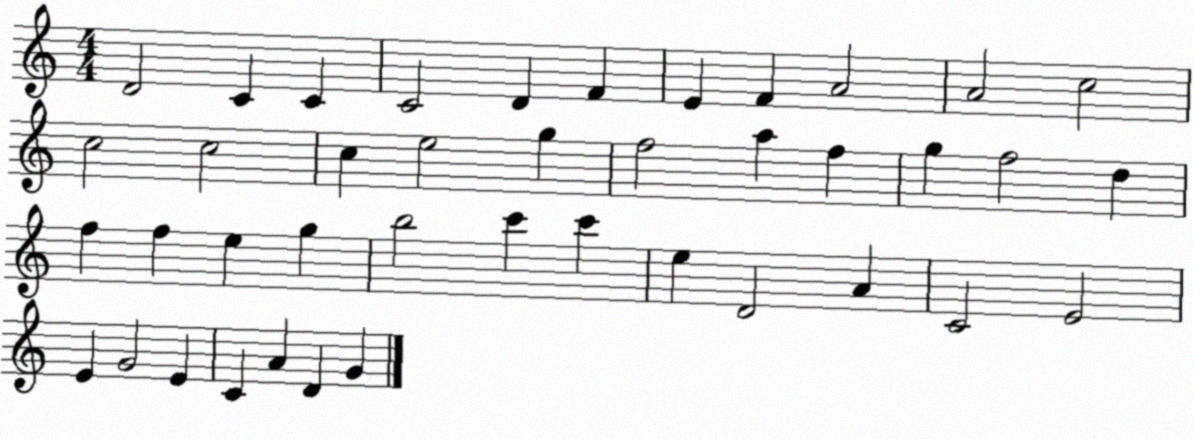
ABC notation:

X:1
T:
M:4/4
L:1/8
K:C
D4 C2 C2 | C4 D2 F2 | E2 F2 A4 | A4 c4 |
c4 c4 | c2 e4 g2 | f4 a2 f2 | g2 f4 d2 |
f2 f2 e2 g2 | b4 c'2 c'2 | e2 D4 A2 | C4 E4 |
E2 G4 E2 | C2 A2 D2 G2 |]